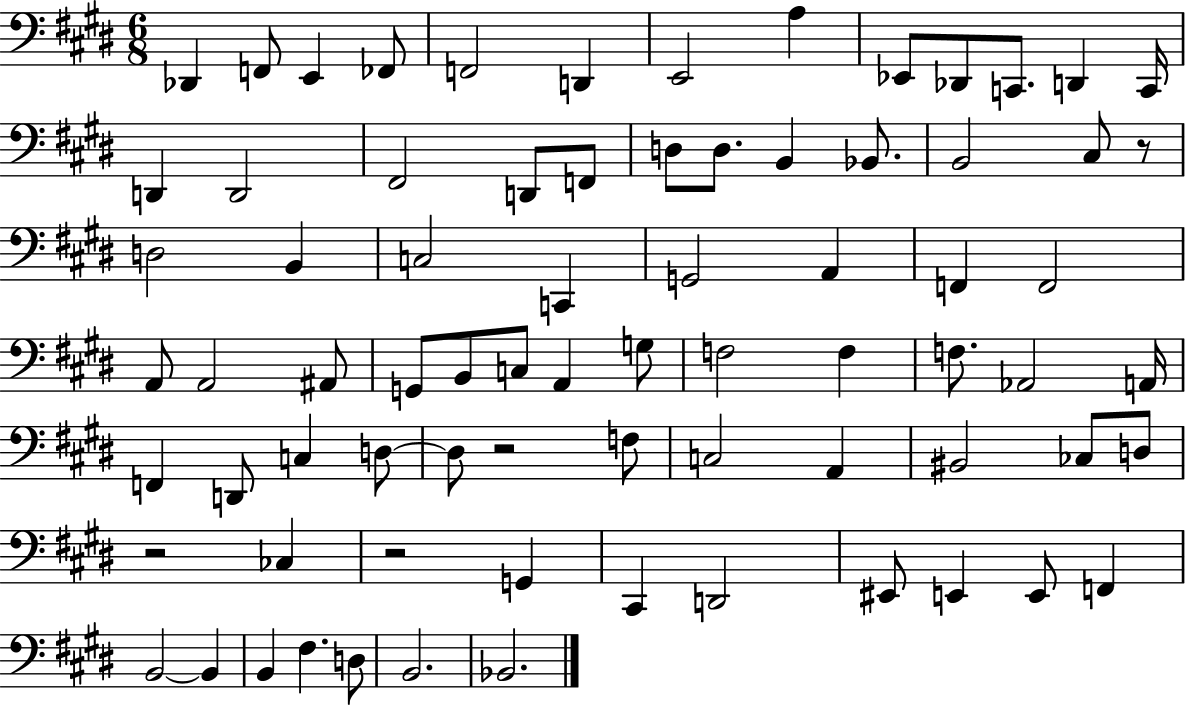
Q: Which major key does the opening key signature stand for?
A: E major